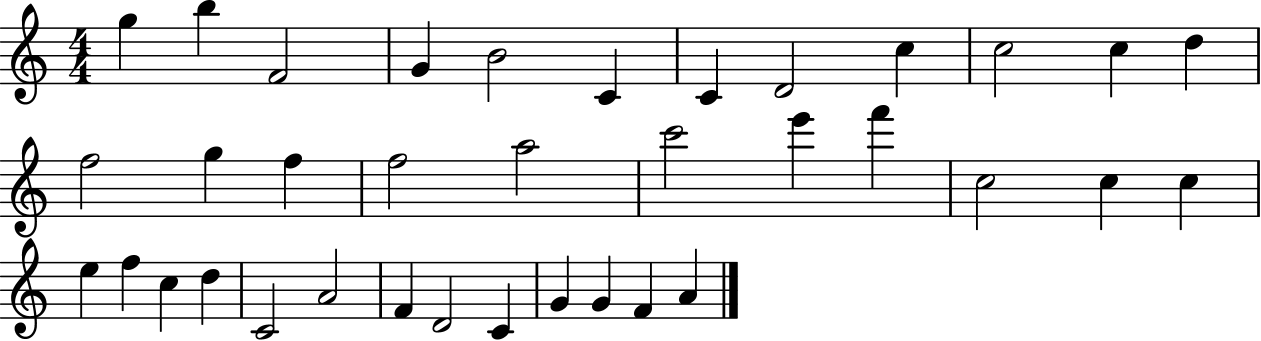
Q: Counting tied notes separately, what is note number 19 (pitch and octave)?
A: E6